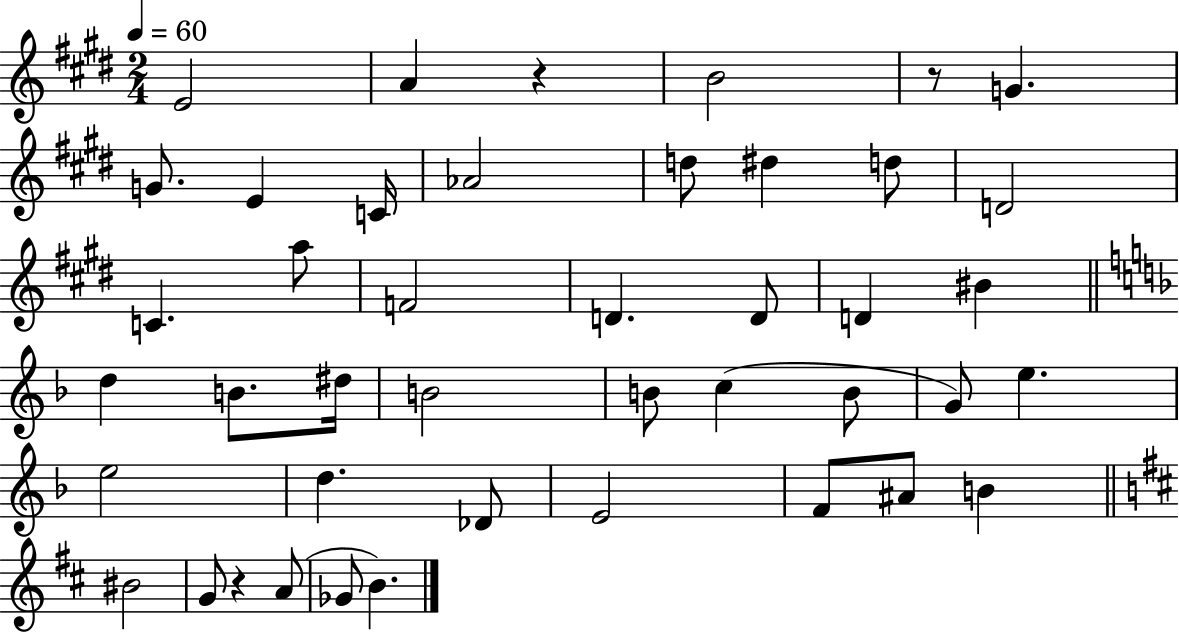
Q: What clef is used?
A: treble